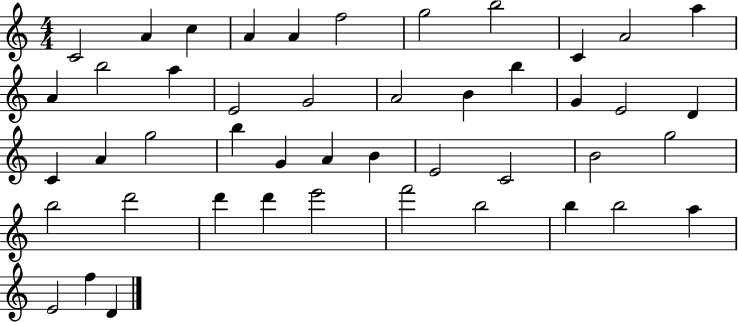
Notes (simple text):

C4/h A4/q C5/q A4/q A4/q F5/h G5/h B5/h C4/q A4/h A5/q A4/q B5/h A5/q E4/h G4/h A4/h B4/q B5/q G4/q E4/h D4/q C4/q A4/q G5/h B5/q G4/q A4/q B4/q E4/h C4/h B4/h G5/h B5/h D6/h D6/q D6/q E6/h F6/h B5/h B5/q B5/h A5/q E4/h F5/q D4/q